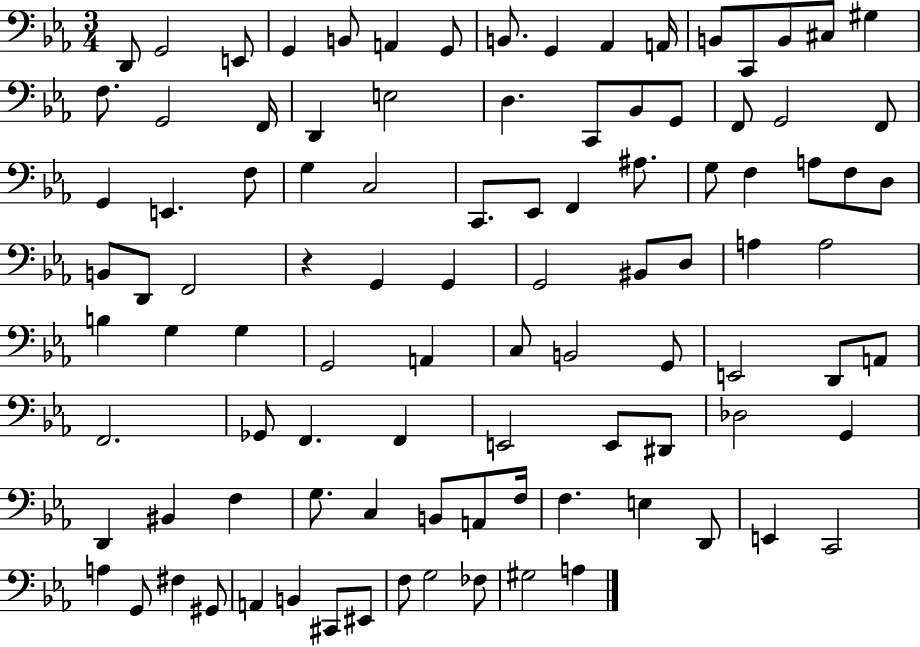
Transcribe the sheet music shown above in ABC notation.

X:1
T:
M:3/4
L:1/8
K:Eb clef=bass
D,, G,,4 =E,, | G,,2 =B,, =A,,2 G,, | =B,,3/2 G,,2 A,,2 =A,,/2 | =B,, C,, =B,, ^C, ^G,2 |
F,3/2 G,,4 F,,/2 | D,,2 =E,4 | D,3 C,, B,, G,, | F,, G,,4 F,, |
G,,2 =E,,3 F, | G,2 C,4 | C,,3/2 E,, F,,2 ^A,3/2 | G, F,2 =A, F, D, |
=B,, D,, F,,4 | z2 G,,2 G,,2 | G,,4 ^B,, D, | =A,2 =A,4 |
=B,2 G,2 G,2 | G,,4 =A,,2 | C, =B,,4 G,, | =E,,4 D,, =A,, |
F,,6 | _G,, F,,3 F,,2 | =E,,4 =E,, ^D,, | _D,4 G,,2 |
D,,2 ^B,,2 F,2 | G,3/2 C,2 =B,, =A,, F,/2 | F,3 =E,2 D,, | =E,,2 C,,4 |
=A,2 G,, ^F,2 ^G,, | =A,,2 =B,,2 ^C,, ^E,, | F, G,4 _F, | ^G,4 =A,2 |]